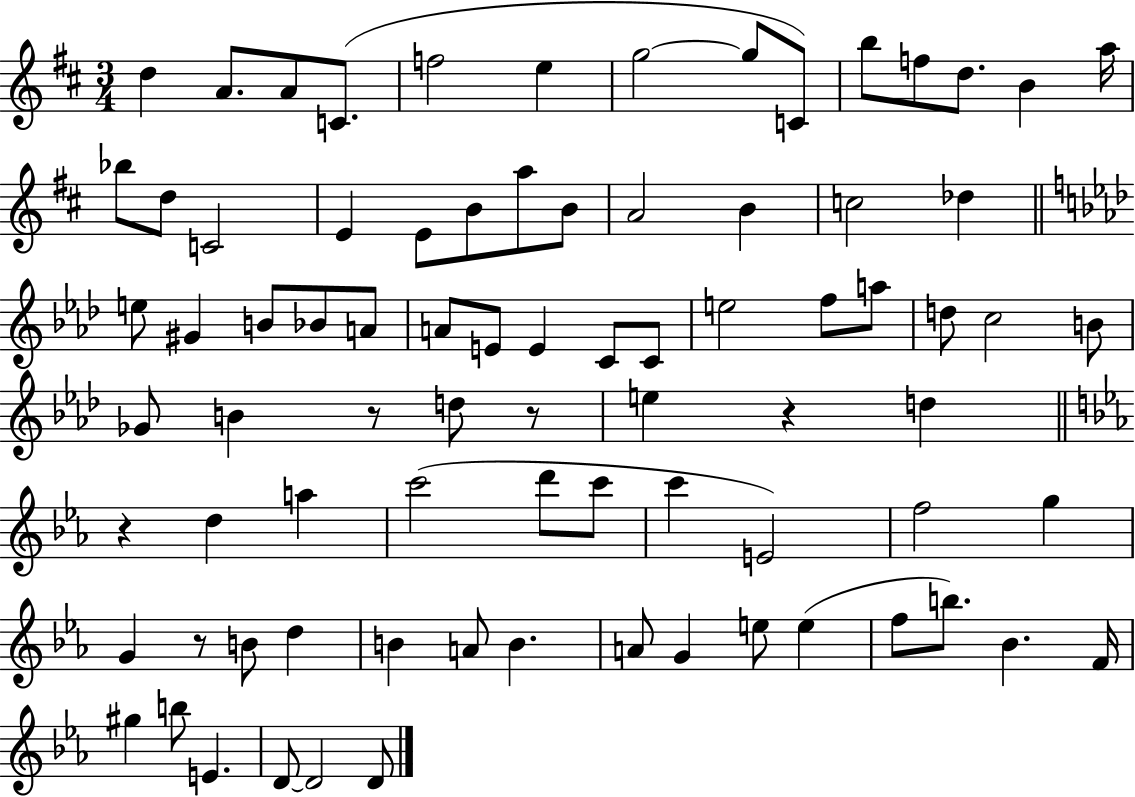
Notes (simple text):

D5/q A4/e. A4/e C4/e. F5/h E5/q G5/h G5/e C4/e B5/e F5/e D5/e. B4/q A5/s Bb5/e D5/e C4/h E4/q E4/e B4/e A5/e B4/e A4/h B4/q C5/h Db5/q E5/e G#4/q B4/e Bb4/e A4/e A4/e E4/e E4/q C4/e C4/e E5/h F5/e A5/e D5/e C5/h B4/e Gb4/e B4/q R/e D5/e R/e E5/q R/q D5/q R/q D5/q A5/q C6/h D6/e C6/e C6/q E4/h F5/h G5/q G4/q R/e B4/e D5/q B4/q A4/e B4/q. A4/e G4/q E5/e E5/q F5/e B5/e. Bb4/q. F4/s G#5/q B5/e E4/q. D4/e D4/h D4/e